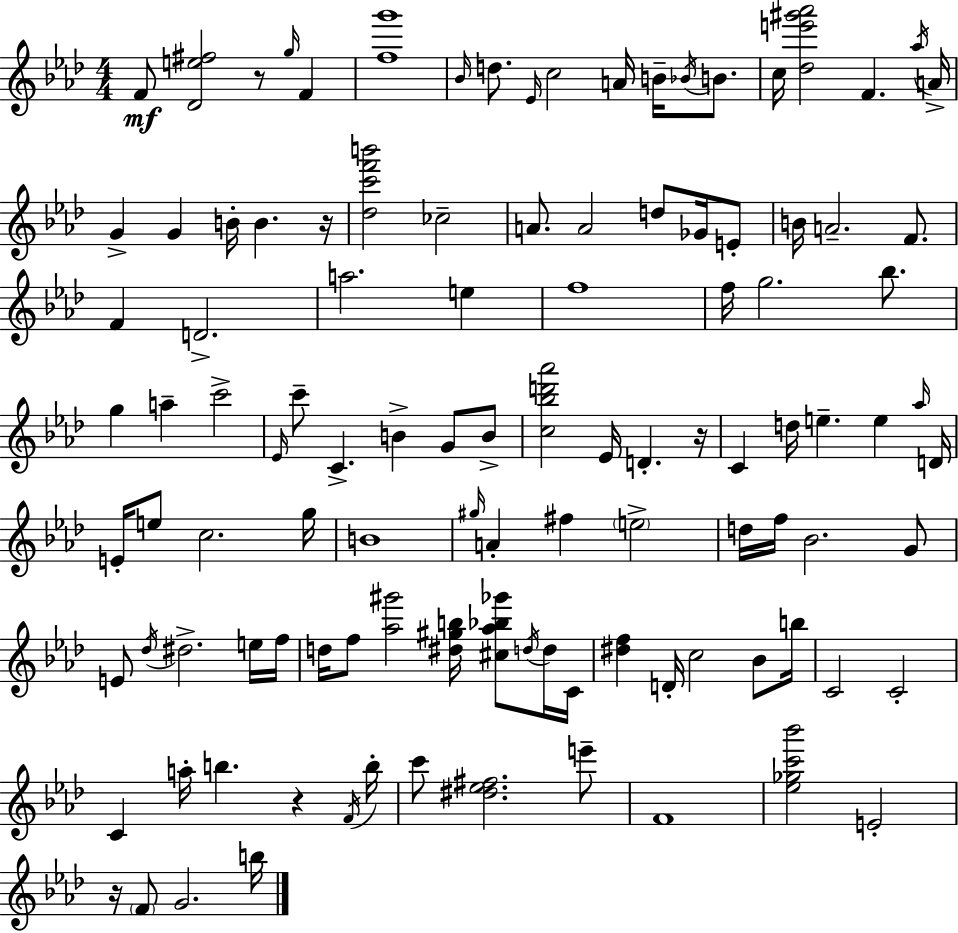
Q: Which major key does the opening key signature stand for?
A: Ab major